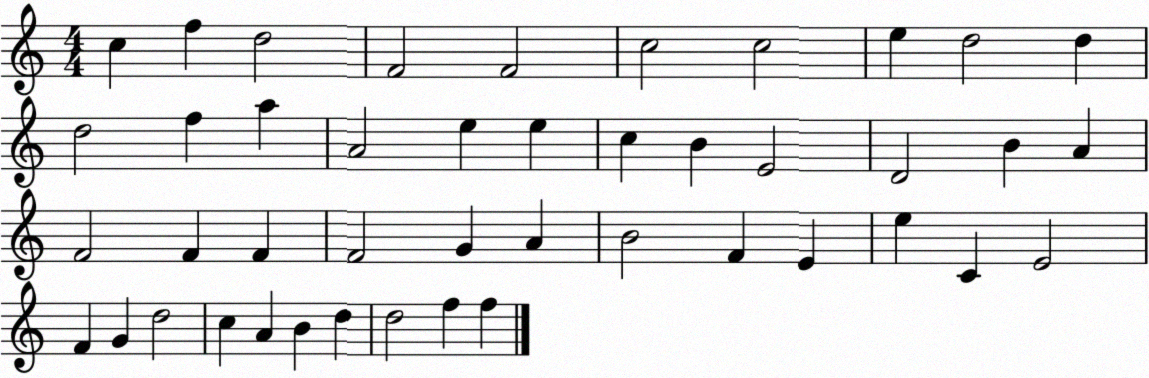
X:1
T:
M:4/4
L:1/8
K:C
c2 f2 d4 | F4 F4 | c4 c4 | e2 d4 d2 |
d4 f2 a2 | A4 e2 e2 | c2 B2 E4 | D4 B2 A2 |
F4 F2 F2 | F4 G2 A2 | B4 F2 E2 | e2 C2 E4 |
F2 G2 d4 | c2 A2 B2 d2 | d4 f2 f2 |]